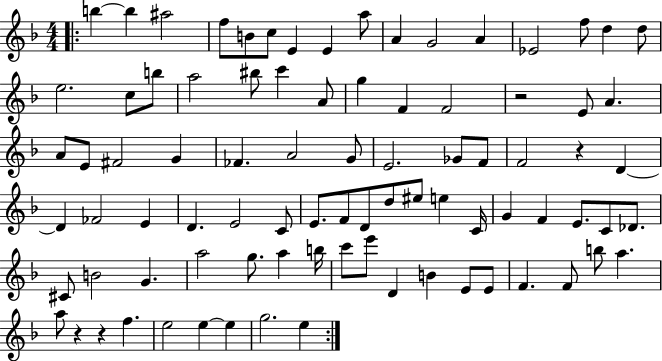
{
  \clef treble
  \numericTimeSignature
  \time 4/4
  \key f \major
  \repeat volta 2 { \bar ".|:" b''4~ b''4 ais''2 | f''8 b'8 c''8 e'4 e'4 a''8 | a'4 g'2 a'4 | ees'2 f''8 d''4 d''8 | \break e''2. c''8 b''8 | a''2 bis''8 c'''4 a'8 | g''4 f'4 f'2 | r2 e'8 a'4. | \break a'8 e'8 fis'2 g'4 | fes'4. a'2 g'8 | e'2. ges'8 f'8 | f'2 r4 d'4~ | \break d'4 fes'2 e'4 | d'4. e'2 c'8 | e'8. f'8 d'8 d''8 eis''8 e''4 c'16 | g'4 f'4 e'8. c'8 des'8. | \break cis'8 b'2 g'4. | a''2 g''8. a''4 b''16 | c'''8 e'''8 d'4 b'4 e'8 e'8 | f'4. f'8 b''8 a''4. | \break a''8 r4 r4 f''4. | e''2 e''4~ e''4 | g''2. e''4 | }
}